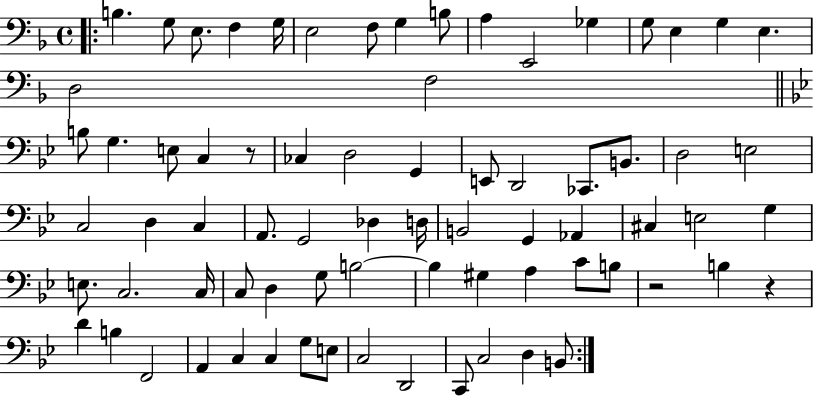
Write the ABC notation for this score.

X:1
T:
M:C
L:1/8
K:F clef=bass
|: =B,3 G, E,3/2 F,2 G,/2 | E,4 F, G,2 =B, | A,2 E,,4 _G,2 | G, E,2 G,2 E,3 |
D,4 F,4 ||
K:Gm clef=bass
=B, G,3 =E, C,2 z | _C,2 D,4 G,,2 | =E,, D,,4 _C,,3/2 =B,,3/2 | D,4 =E,4 |
C,4 D,2 C,2 | A,,3/2 G,,4 _D,2 =D,/2 | =B,,4 G,,2 _A,,2 | ^C,2 =E,4 G,2 |
=E,3/2 C,6 C,/2 | C, D,2 G, =B,4- | =B,2 ^G,2 A,2 C =B, | z4 =B,2 z2 |
D2 =B,2 F,,4 | A,,2 C,2 C,2 G, =E, | C,4 D,,4 | C,, C,4 D,2 =B,, :|